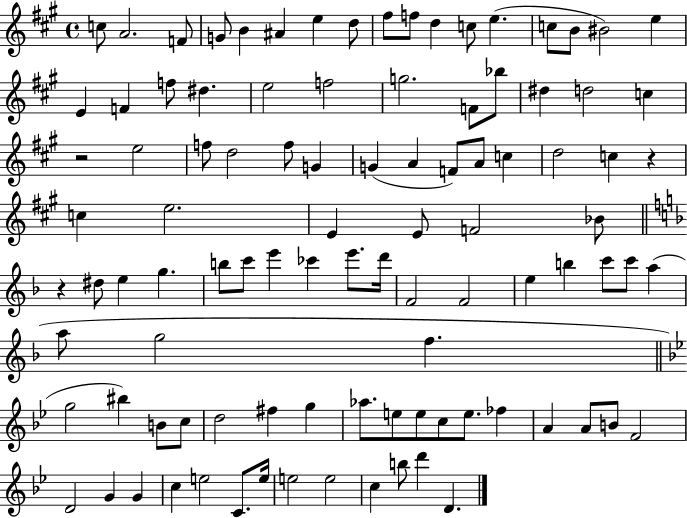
{
  \clef treble
  \time 4/4
  \defaultTimeSignature
  \key a \major
  c''8 a'2. f'8 | g'8 b'4 ais'4 e''4 d''8 | fis''8 f''8 d''4 c''8 e''4.( | c''8 b'8 bis'2) e''4 | \break e'4 f'4 f''8 dis''4. | e''2 f''2 | g''2. f'8 bes''8 | dis''4 d''2 c''4 | \break r2 e''2 | f''8 d''2 f''8 g'4 | g'4( a'4 f'8) a'8 c''4 | d''2 c''4 r4 | \break c''4 e''2. | e'4 e'8 f'2 bes'8 | \bar "||" \break \key f \major r4 dis''8 e''4 g''4. | b''8 c'''8 e'''4 ces'''4 e'''8. d'''16 | f'2 f'2 | e''4 b''4 c'''8 c'''8 a''4( | \break a''8 g''2 f''4. | \bar "||" \break \key bes \major g''2 bis''4) b'8 c''8 | d''2 fis''4 g''4 | aes''8. e''8 e''8 c''8 e''8. fes''4 | a'4 a'8 b'8 f'2 | \break d'2 g'4 g'4 | c''4 e''2 c'8. e''16 | e''2 e''2 | c''4 b''8 d'''4 d'4. | \break \bar "|."
}